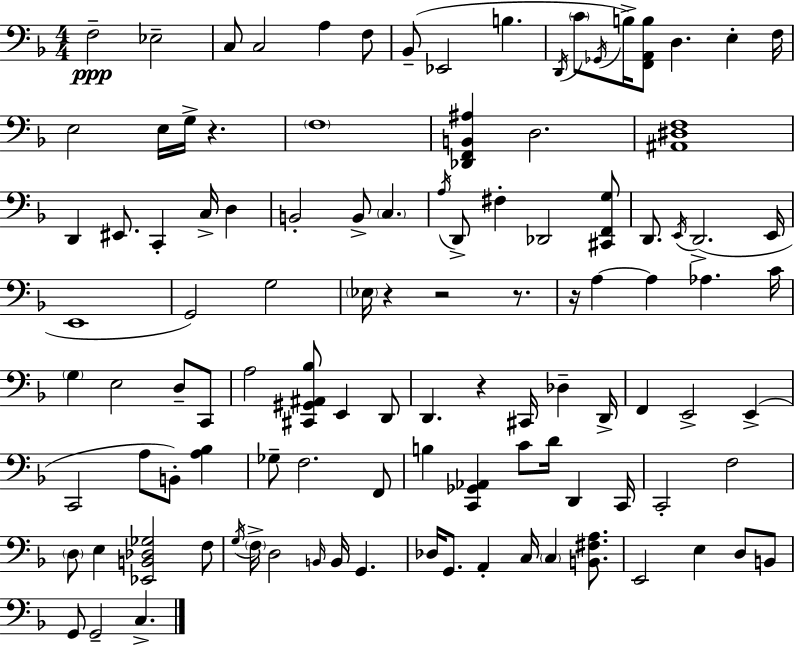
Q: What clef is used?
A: bass